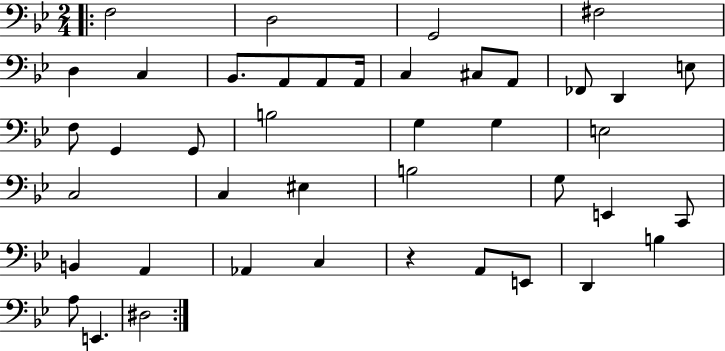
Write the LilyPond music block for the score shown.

{
  \clef bass
  \numericTimeSignature
  \time 2/4
  \key bes \major
  \repeat volta 2 { \bar ".|:" f2 | d2 | g,2 | fis2 | \break d4 c4 | bes,8. a,8 a,8 a,16 | c4 cis8 a,8 | fes,8 d,4 e8 | \break f8 g,4 g,8 | b2 | g4 g4 | e2 | \break c2 | c4 eis4 | b2 | g8 e,4 c,8 | \break b,4 a,4 | aes,4 c4 | r4 a,8 e,8 | d,4 b4 | \break a8 e,4. | dis2 | }
}